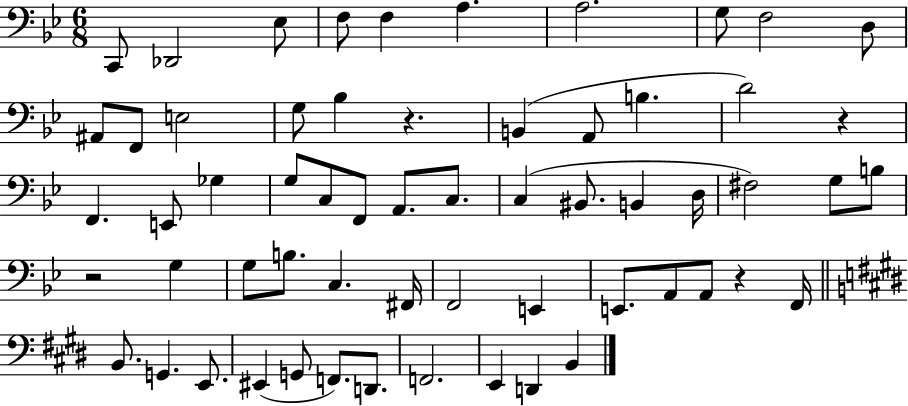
X:1
T:
M:6/8
L:1/8
K:Bb clef=bass
C,, _D,,4 E, | F, F,2 A,3 | A,6 | G, F,4 D, |
^A,, F,, =E,4 | G, B,2 z3 | (=B,,2 A,, =B,3 | D4) z2 |
F,,3 =E,, _G,2 | G, C, F,, A,,3/2 C,3/2 | (C,2 ^B,,3/2 =B,,2 D,/2 | ^F,4) G, =B, |
z4 G,2 | G, =B,3/2 C,3 ^F,,/2 | F,,4 =E,,2 | =E,,3/2 A,, A,, z2 F,,/2 ||
K:E clef=bass
B,,3/2 =G,,3 E,,3/2 | (^E,,2 =G,, =F,,3/2) =D,,3/2 | =F,,6 | E,,2 =D,,2 B,,2 |]